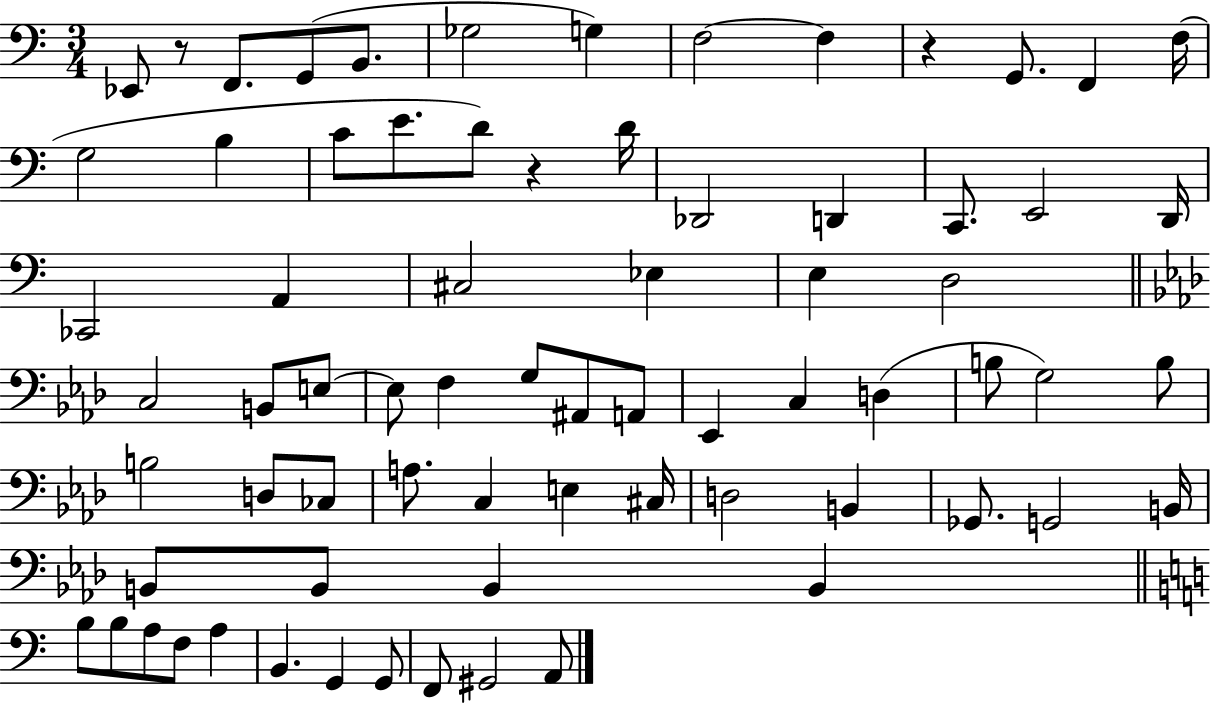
{
  \clef bass
  \numericTimeSignature
  \time 3/4
  \key c \major
  ees,8 r8 f,8. g,8( b,8. | ges2 g4) | f2~ f4 | r4 g,8. f,4 f16( | \break g2 b4 | c'8 e'8. d'8) r4 d'16 | des,2 d,4 | c,8. e,2 d,16 | \break ces,2 a,4 | cis2 ees4 | e4 d2 | \bar "||" \break \key aes \major c2 b,8 e8~ | e8 f4 g8 ais,8 a,8 | ees,4 c4 d4( | b8 g2) b8 | \break b2 d8 ces8 | a8. c4 e4 cis16 | d2 b,4 | ges,8. g,2 b,16 | \break b,8 b,8 b,4 b,4 | \bar "||" \break \key a \minor b8 b8 a8 f8 a4 | b,4. g,4 g,8 | f,8 gis,2 a,8 | \bar "|."
}